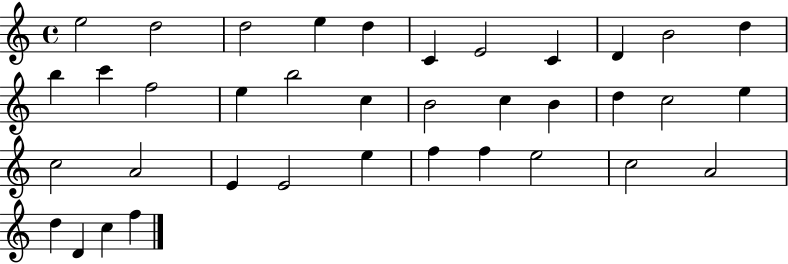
{
  \clef treble
  \time 4/4
  \defaultTimeSignature
  \key c \major
  e''2 d''2 | d''2 e''4 d''4 | c'4 e'2 c'4 | d'4 b'2 d''4 | \break b''4 c'''4 f''2 | e''4 b''2 c''4 | b'2 c''4 b'4 | d''4 c''2 e''4 | \break c''2 a'2 | e'4 e'2 e''4 | f''4 f''4 e''2 | c''2 a'2 | \break d''4 d'4 c''4 f''4 | \bar "|."
}